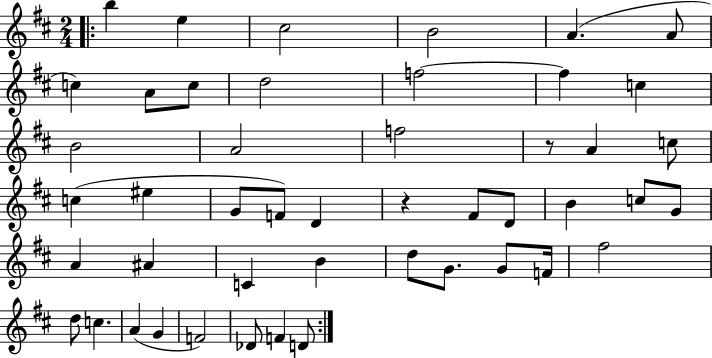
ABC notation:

X:1
T:
M:2/4
L:1/8
K:D
|: b2 e2 | c4 | B4 | (A3 A |
=c2) A =c | d4 | =f4- | =f2 =c2 |
B4 | A4 | =f4 | z A2 =c |
(=c2 ^e2 | G =F) D2 | z2 F D | B2 =c G |
A2 ^A2 | =C2 B2 | d G3/2 G =F/2 | f4 |
d =c3 | (A2 G2 | =F4) | _D =F2 =D :|